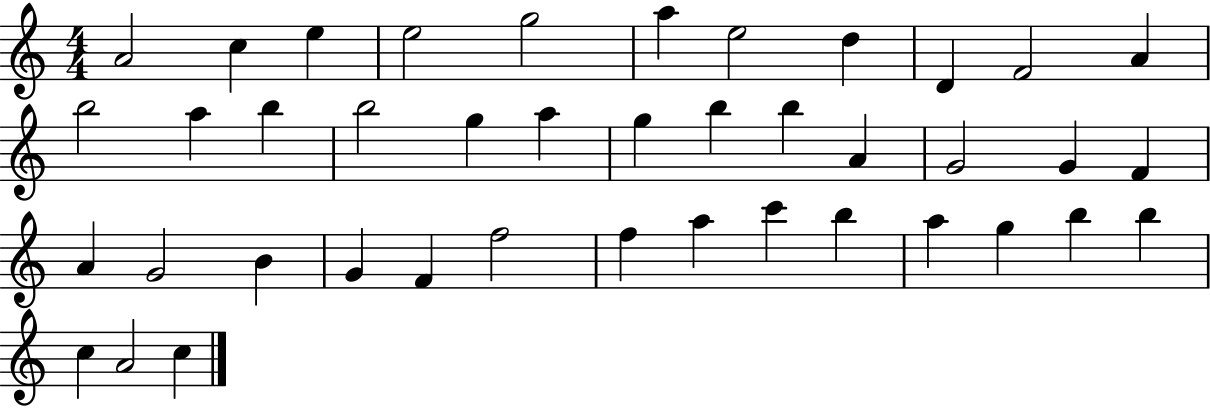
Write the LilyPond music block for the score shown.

{
  \clef treble
  \numericTimeSignature
  \time 4/4
  \key c \major
  a'2 c''4 e''4 | e''2 g''2 | a''4 e''2 d''4 | d'4 f'2 a'4 | \break b''2 a''4 b''4 | b''2 g''4 a''4 | g''4 b''4 b''4 a'4 | g'2 g'4 f'4 | \break a'4 g'2 b'4 | g'4 f'4 f''2 | f''4 a''4 c'''4 b''4 | a''4 g''4 b''4 b''4 | \break c''4 a'2 c''4 | \bar "|."
}